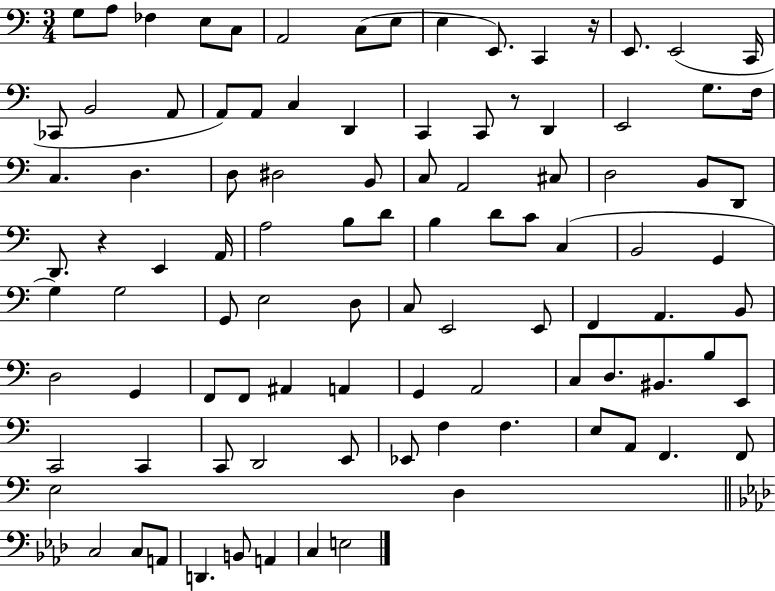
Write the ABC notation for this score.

X:1
T:
M:3/4
L:1/8
K:C clef=bass
G, A, _F,2 E, C, | A,,4 (C, E, | E,2 E,,3/2) C,,2 z/2 | E,,3/2 (E,,4 C,,/2 |
_C,, B,,4 A,, | A,,) A,, C,2 D,,2 | C,,2 C,, z D,,2 | E,,4 G,3/2 F,/2 |
C,3 D,3 | D, ^D,4 B,, | C, A,,4 ^C, | D,4 B,, D,, |
D,,3/2 z2 E,,2 A,,/2 | A,4 B, D | B,2 D C (C,2 | B,,4 G,,2 |
G,2) G,4 | G,, E,4 D, | C, E,,4 E,, | F,,2 A,,3 B,, |
D,4 G,,2 | F,, F,, ^A,,2 =A,,2 | G,,2 A,,4 | C, D,3/2 ^B,,3/2 =B, E,, |
C,,4 C,,2 | C,, D,,4 E,, | _E,, F,2 F,3 | E, A,, F,,3 F,, |
E,4 D,2 ||
K:Ab clef=bass
C,4 C, =A,, | =D,,3 =B,, =A,,2 | C,2 =E,4 |]